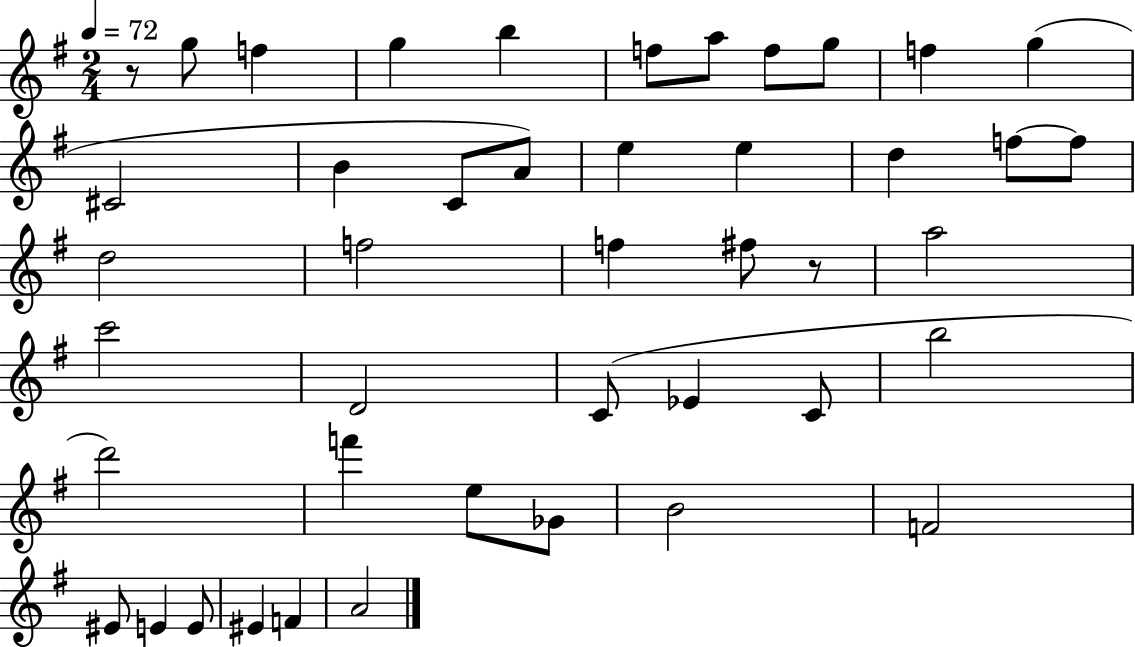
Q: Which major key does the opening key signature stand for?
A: G major